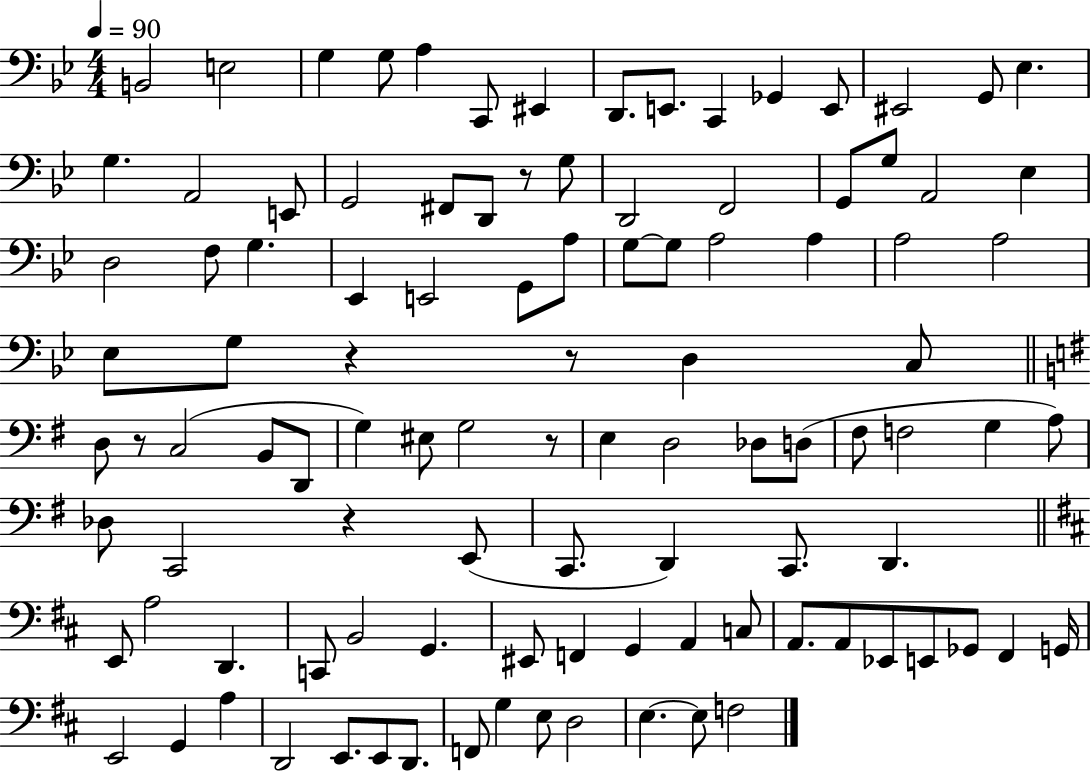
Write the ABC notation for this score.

X:1
T:
M:4/4
L:1/8
Q:1/4=90
K:Bb clef=bass
=B,,4 =E,4 | G,2 G, A,2 C,, ^E,,2 | D,,3/2 =E,,3/2 C,,2 _G,,2 =E,, | ^E,,4 G,, _E,3 |
G,3 A,,4 =E,, | G,,4 ^F,, D,, z G, | D,,4 F,,4 | G,, G, A,,4 E,2 |
D,4 F, G,3 | E,,2 =E,,4 G,, A, | G,- G, A,4 A,2 | A,4 A,4 |
E, G, z2 z D,2 C, ||
K:G clef=bass
D, z (C,4 B,, D,, | G,2) ^E, G,4 z | E,2 D,4 _D, (=D, | F, =F,4 G,2 A,) |
_D, C,,4 z2 (E,, | C,,3/2 D,,2) C,,3/2 D,,3 ||
K:Bm clef=bass
E,, A,4 D,,3 | =C,, B,,4 G,,3 | ^E,, =F,,2 G,,2 A,,2 =C, | A,,3/2 A,, _E,, =E,, _G,, F,,2 =G,,/2 |
E,,4 G,,2 A,2 | D,,4 E,,3/2 E,, D,,3/2 | =F,, G,2 E, D,4 | E,3- E, =F,4 |]